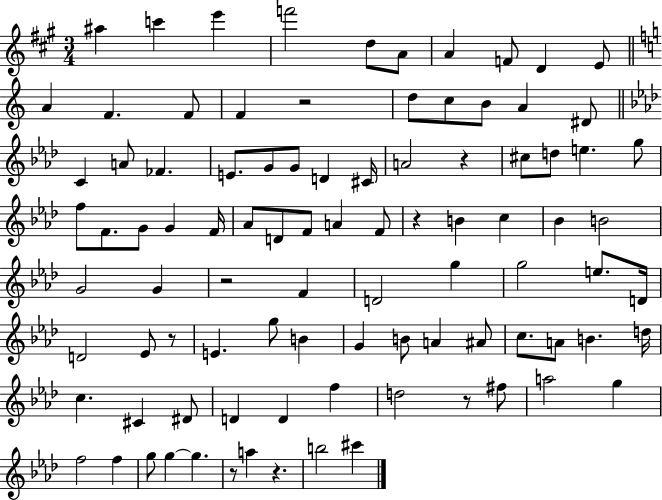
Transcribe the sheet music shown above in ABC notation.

X:1
T:
M:3/4
L:1/8
K:A
^a2 =c'2 e'2 | =f'4 d A | A2 =F D2 E ||
K:Am
A2 F3 F | F2 z4 | d c B A2 ^D ||
K:Fm
C2 =A _F3 | =E3/2 G G =D2 ^C/2 | =A4 z2 | ^c =d =e3 g |
f F3/2 G G2 F/2 | A =D F =A2 F | z2 =B2 c2 | B2 =B4 |
G4 G2 | z4 F2 | =D4 g2 | g4 =e3/2 =D/2 |
=D4 E z | =E3 g =B2 | G2 =B =A2 ^A | c3/2 =A =B3 =d/2 |
c3 ^C2 ^D | =D2 =D2 f2 | =d4 z ^f | =a4 g2 |
f4 f2 | g g2- g3 | z =a2 z3 | =b4 ^c'2 |]